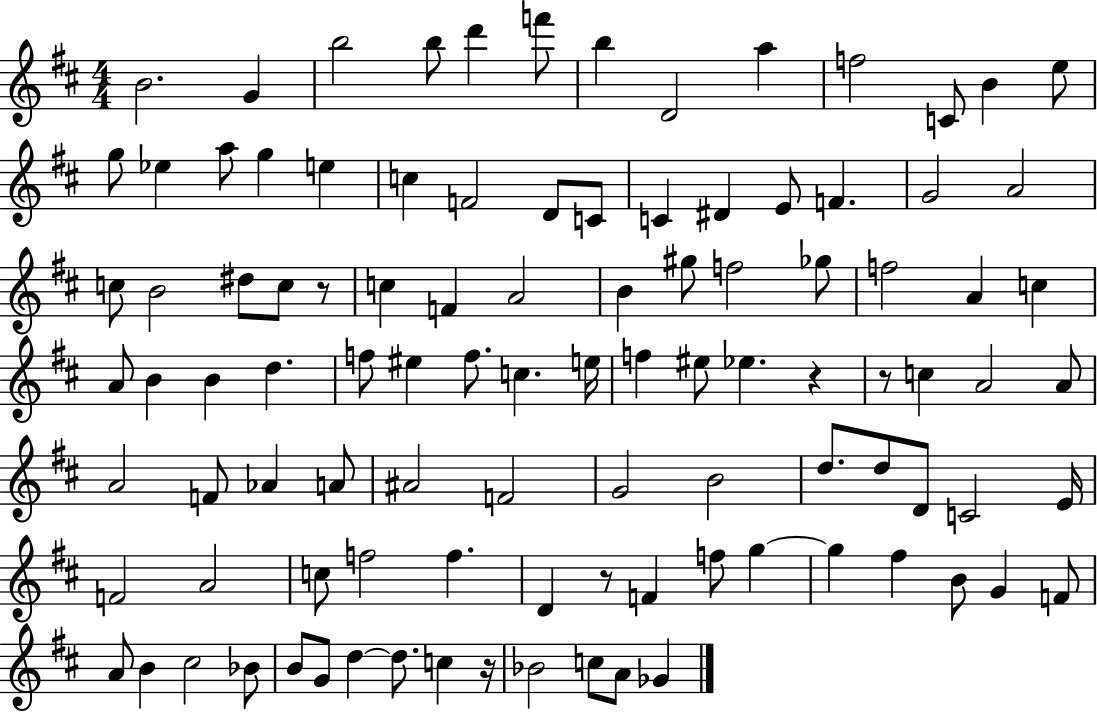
B4/h. G4/q B5/h B5/e D6/q F6/e B5/q D4/h A5/q F5/h C4/e B4/q E5/e G5/e Eb5/q A5/e G5/q E5/q C5/q F4/h D4/e C4/e C4/q D#4/q E4/e F4/q. G4/h A4/h C5/e B4/h D#5/e C5/e R/e C5/q F4/q A4/h B4/q G#5/e F5/h Gb5/e F5/h A4/q C5/q A4/e B4/q B4/q D5/q. F5/e E#5/q F5/e. C5/q. E5/s F5/q E#5/e Eb5/q. R/q R/e C5/q A4/h A4/e A4/h F4/e Ab4/q A4/e A#4/h F4/h G4/h B4/h D5/e. D5/e D4/e C4/h E4/s F4/h A4/h C5/e F5/h F5/q. D4/q R/e F4/q F5/e G5/q G5/q F#5/q B4/e G4/q F4/e A4/e B4/q C#5/h Bb4/e B4/e G4/e D5/q D5/e. C5/q R/s Bb4/h C5/e A4/e Gb4/q